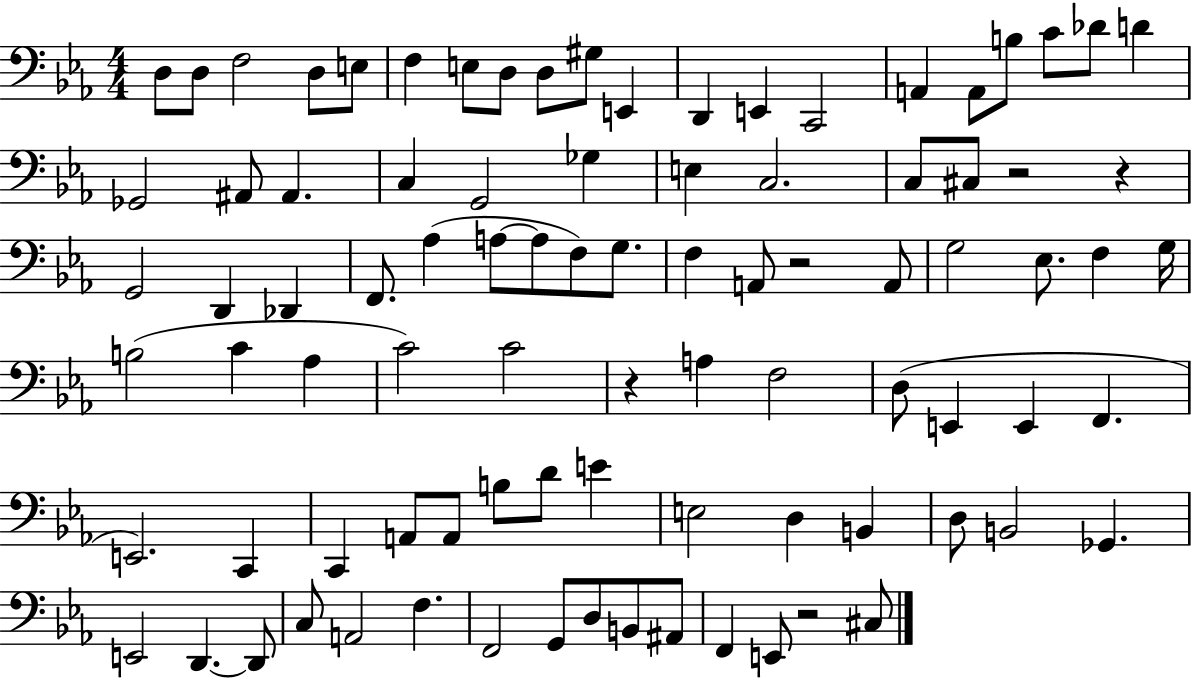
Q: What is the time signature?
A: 4/4